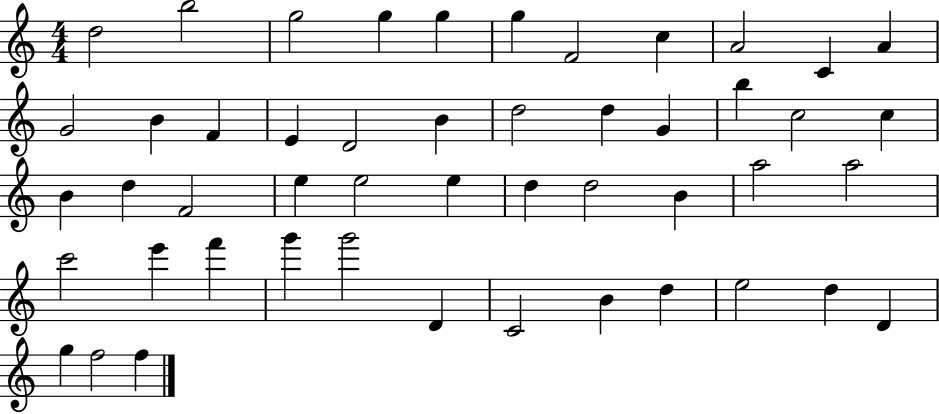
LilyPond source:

{
  \clef treble
  \numericTimeSignature
  \time 4/4
  \key c \major
  d''2 b''2 | g''2 g''4 g''4 | g''4 f'2 c''4 | a'2 c'4 a'4 | \break g'2 b'4 f'4 | e'4 d'2 b'4 | d''2 d''4 g'4 | b''4 c''2 c''4 | \break b'4 d''4 f'2 | e''4 e''2 e''4 | d''4 d''2 b'4 | a''2 a''2 | \break c'''2 e'''4 f'''4 | g'''4 g'''2 d'4 | c'2 b'4 d''4 | e''2 d''4 d'4 | \break g''4 f''2 f''4 | \bar "|."
}